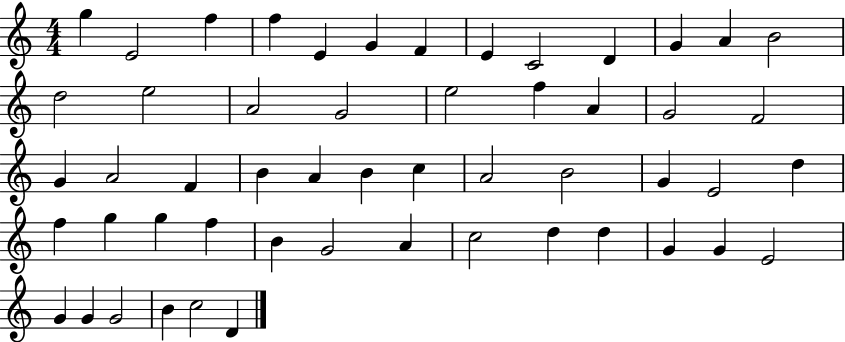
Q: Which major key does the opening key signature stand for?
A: C major